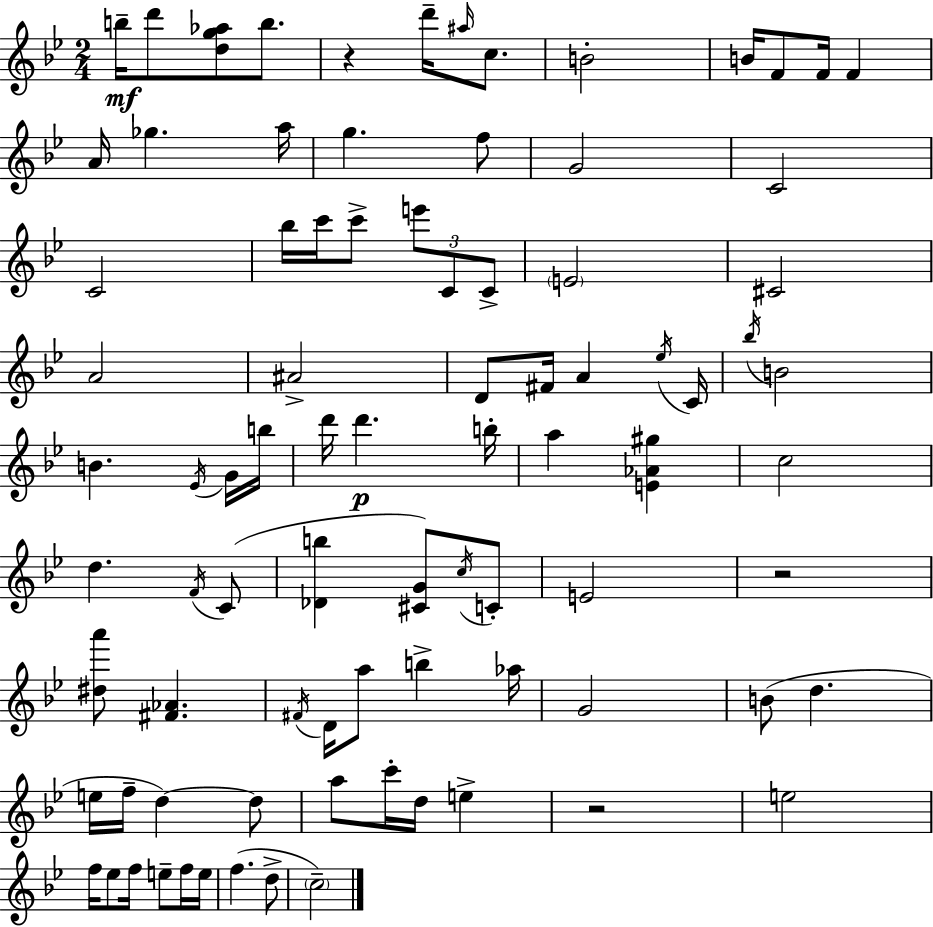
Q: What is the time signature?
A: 2/4